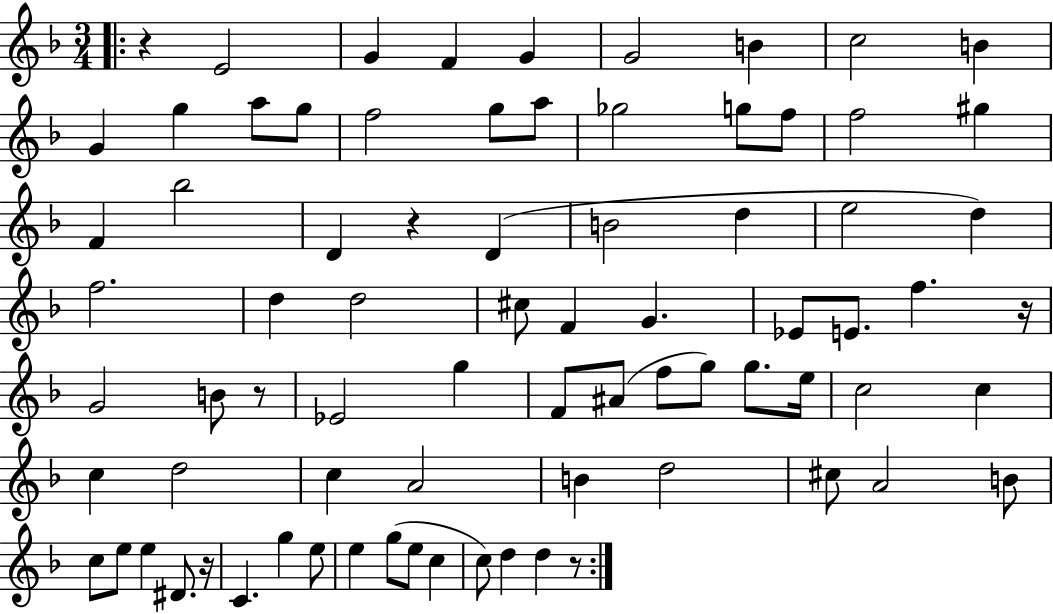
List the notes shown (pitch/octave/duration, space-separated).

R/q E4/h G4/q F4/q G4/q G4/h B4/q C5/h B4/q G4/q G5/q A5/e G5/e F5/h G5/e A5/e Gb5/h G5/e F5/e F5/h G#5/q F4/q Bb5/h D4/q R/q D4/q B4/h D5/q E5/h D5/q F5/h. D5/q D5/h C#5/e F4/q G4/q. Eb4/e E4/e. F5/q. R/s G4/h B4/e R/e Eb4/h G5/q F4/e A#4/e F5/e G5/e G5/e. E5/s C5/h C5/q C5/q D5/h C5/q A4/h B4/q D5/h C#5/e A4/h B4/e C5/e E5/e E5/q D#4/e. R/s C4/q. G5/q E5/e E5/q G5/e E5/e C5/q C5/e D5/q D5/q R/e